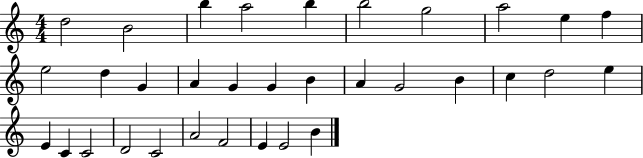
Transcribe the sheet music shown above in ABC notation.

X:1
T:
M:4/4
L:1/8
K:C
d4 B4 | b2 a4 b2 | b4 g4 | a4 e2 f2 |
e4 d2 G2 | A2 G2 G2 B2 | A2 G4 B2 | c2 d4 e2 |
E2 C2 C4 | D4 C4 | A4 F4 | E2 E4 B2 |]